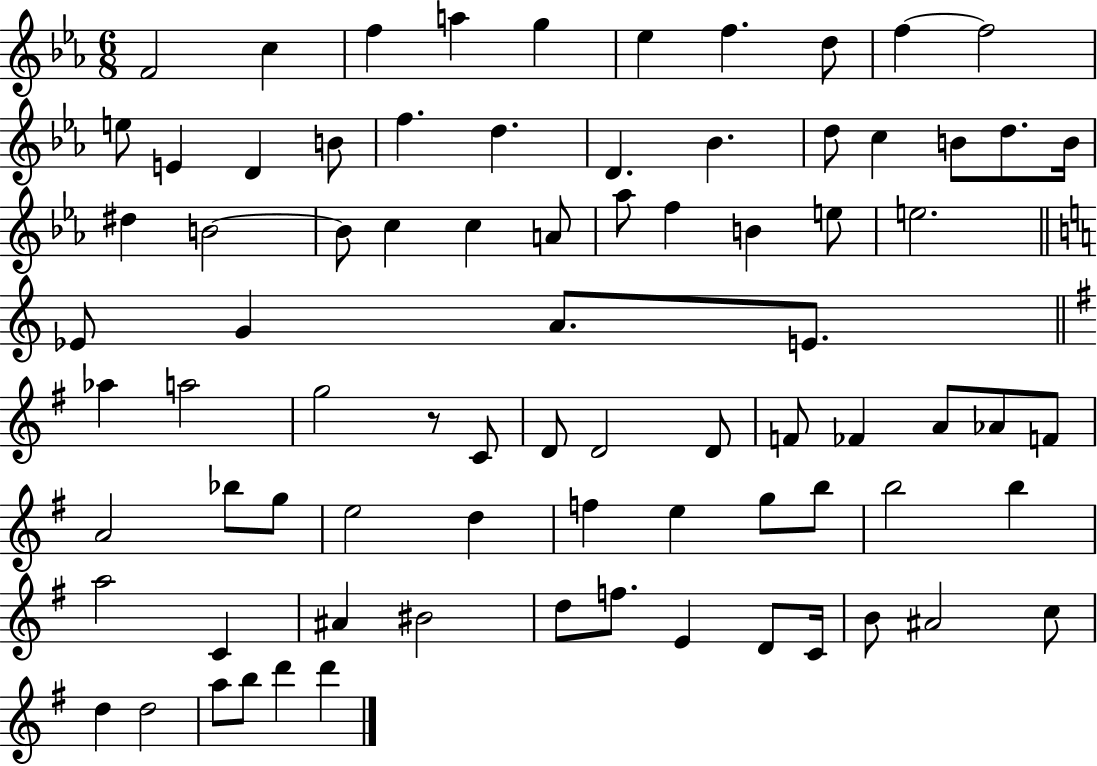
X:1
T:
M:6/8
L:1/8
K:Eb
F4 c2 | f2 =a2 g2 | e2 f3 d | f2- f4 |
=e =E2 D2 =B | f3 d3 | D3 B3 | d c2 =B d3/2 =B/2 |
^d2 =B4- | =B c2 c2 =A | a f2 =B2 =e | =e6 ||
K:Am
_E G2 A3/2 =E3/2 ||
K:G
_a2 =a4 | g4 z C | D D4 D | =F _F2 A _A =F |
A4 _b g | e4 d2 | =f2 e2 g b | b4 b2 |
a4 C2 | ^A2 ^B4 | d =f3/2 E2 D C/2 | B ^A4 c |
d2 d4 | a b d'2 d'2 |]